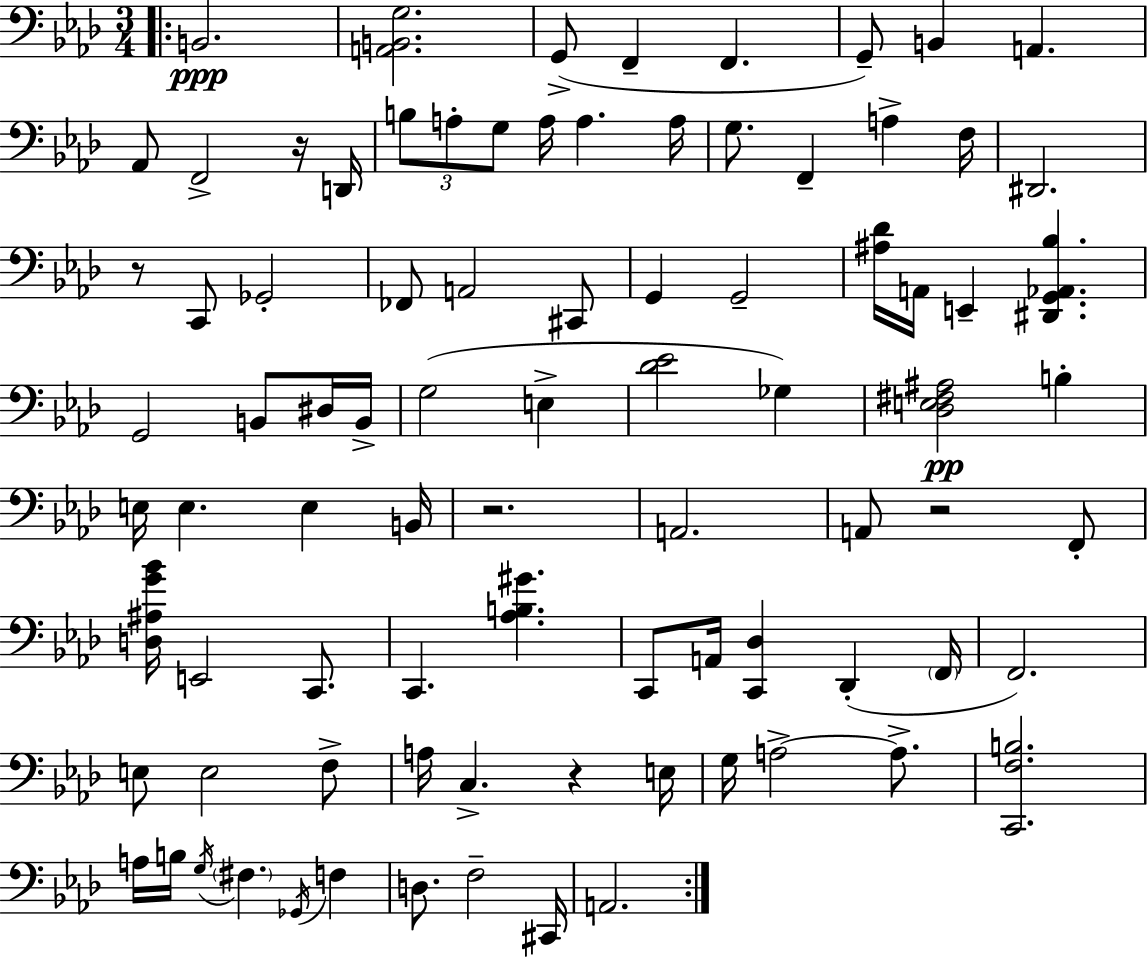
X:1
T:
M:3/4
L:1/8
K:Fm clef=bass
|: !ppp!=B,,6 | [=A,,=B,,G,]6 | (!accent!G,, !tenuto!F,,2 F,,3 | !tenuto!G,,) =B,,2 =A,,3 |
A,, !accent!F,,4 z/2 =D,,/2 | (3=B, .=A, G, =A,/2 =A,3 =A,/2 | G,3/2 !tenuto!F,,2 !accent!=A,2 F,/2 | ^D,,6 |
z C,, ._G,,4 | _F,, =A,,4 ^C,, | G,,2 !tenuto!G,,4 | [^A,D]/2 =A,,/2 !tenuto!=E,,2 [^D,,G,,_A,,B,]3 |
G,,4 =B,, ^D,/2 !accent!=B,,/2 | (G,4 !accent!=E,2 | [DE]4 _G,2) | !pp![D,=E,^F,^A,]4 .=B,2 |
=E,/2 =E,3 =E,2 =B,,/2 | z6 | =A,,6 | =A,, z4 .F,, |
[=D,^A,GB]/2 =E,,4 C,,3/2 | C,,3 [A,=B,^G]3 | C,, =A,,/2 [C,,D,]2 (.D,,2 F,,/2 | F,,6) |
=E, =E,4 !accent!F, | =A,/2 !accent!C,3 z2 =E,/2 | G,/2 !accent!=A,4- !accent!=A,3/2 | [C,,F,=B,]6 |
=A,/2 =B,/2 {/G,/2} ^F,3 {/_G,,/2} =F,2 | =D,3/2 !tenuto!F,4 ^C,,/2 | =A,,6 :|